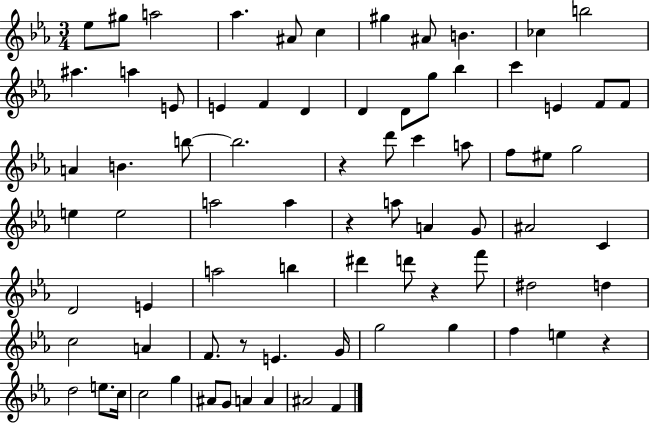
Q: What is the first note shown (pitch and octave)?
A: Eb5